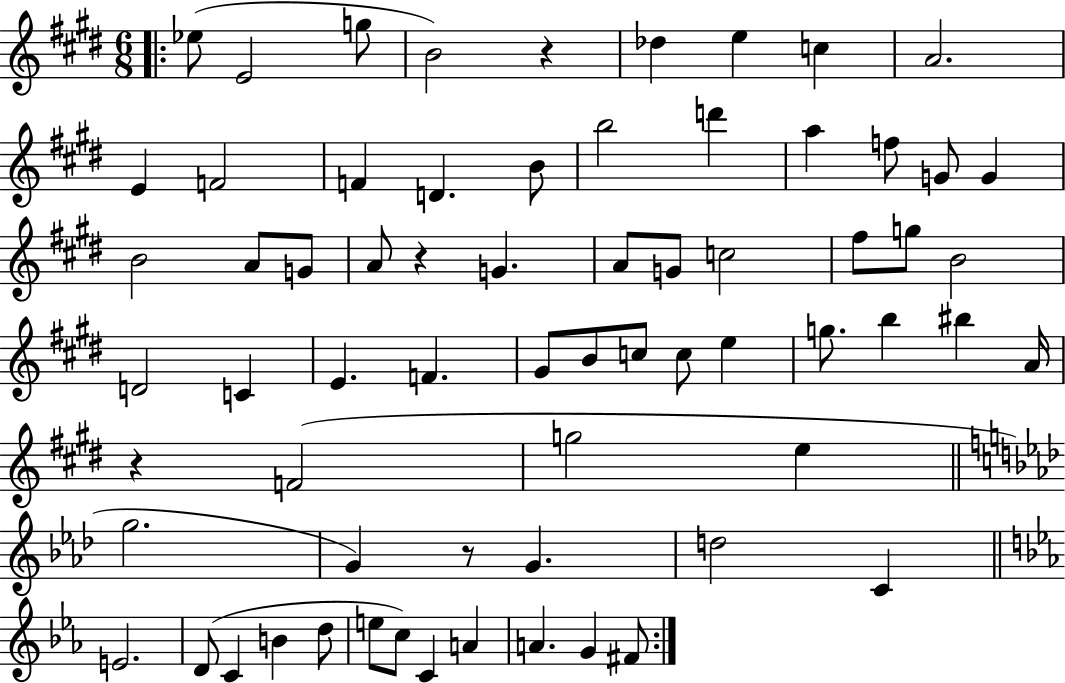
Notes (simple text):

Eb5/e E4/h G5/e B4/h R/q Db5/q E5/q C5/q A4/h. E4/q F4/h F4/q D4/q. B4/e B5/h D6/q A5/q F5/e G4/e G4/q B4/h A4/e G4/e A4/e R/q G4/q. A4/e G4/e C5/h F#5/e G5/e B4/h D4/h C4/q E4/q. F4/q. G#4/e B4/e C5/e C5/e E5/q G5/e. B5/q B#5/q A4/s R/q F4/h G5/h E5/q G5/h. G4/q R/e G4/q. D5/h C4/q E4/h. D4/e C4/q B4/q D5/e E5/e C5/e C4/q A4/q A4/q. G4/q F#4/e